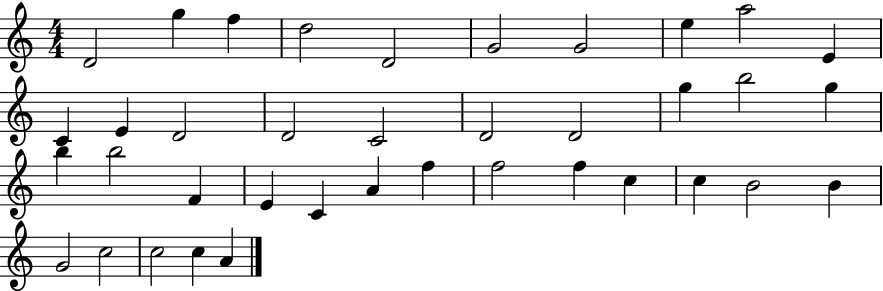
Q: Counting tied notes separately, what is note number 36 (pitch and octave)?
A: C5